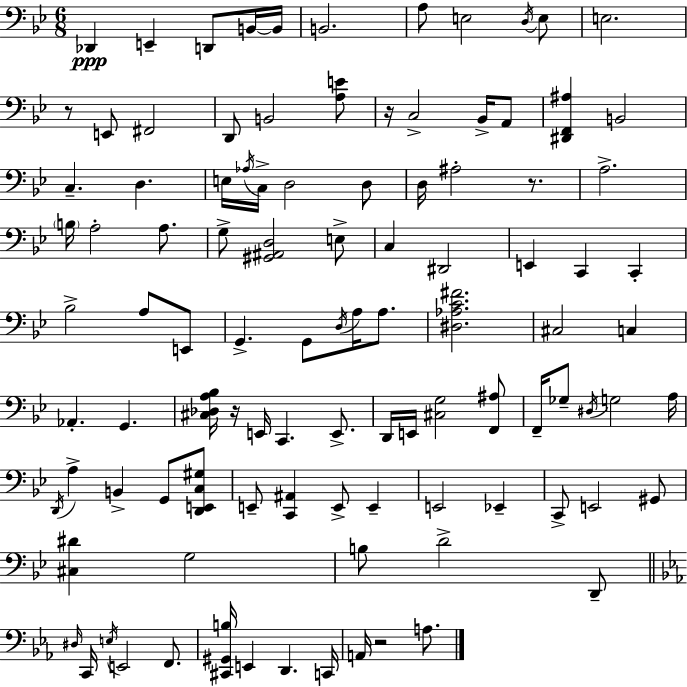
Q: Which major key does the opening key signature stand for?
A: Bb major